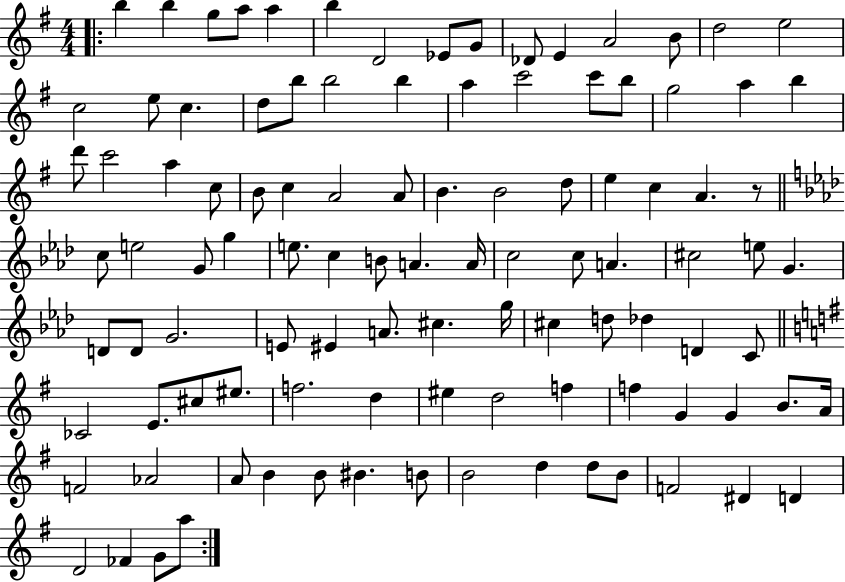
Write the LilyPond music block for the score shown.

{
  \clef treble
  \numericTimeSignature
  \time 4/4
  \key g \major
  \repeat volta 2 { \bar ".|:" b''4 b''4 g''8 a''8 a''4 | b''4 d'2 ees'8 g'8 | des'8 e'4 a'2 b'8 | d''2 e''2 | \break c''2 e''8 c''4. | d''8 b''8 b''2 b''4 | a''4 c'''2 c'''8 b''8 | g''2 a''4 b''4 | \break d'''8 c'''2 a''4 c''8 | b'8 c''4 a'2 a'8 | b'4. b'2 d''8 | e''4 c''4 a'4. r8 | \break \bar "||" \break \key f \minor c''8 e''2 g'8 g''4 | e''8. c''4 b'8 a'4. a'16 | c''2 c''8 a'4. | cis''2 e''8 g'4. | \break d'8 d'8 g'2. | e'8 eis'4 a'8. cis''4. g''16 | cis''4 d''8 des''4 d'4 c'8 | \bar "||" \break \key g \major ces'2 e'8. cis''8 eis''8. | f''2. d''4 | eis''4 d''2 f''4 | f''4 g'4 g'4 b'8. a'16 | \break f'2 aes'2 | a'8 b'4 b'8 bis'4. b'8 | b'2 d''4 d''8 b'8 | f'2 dis'4 d'4 | \break d'2 fes'4 g'8 a''8 | }
}